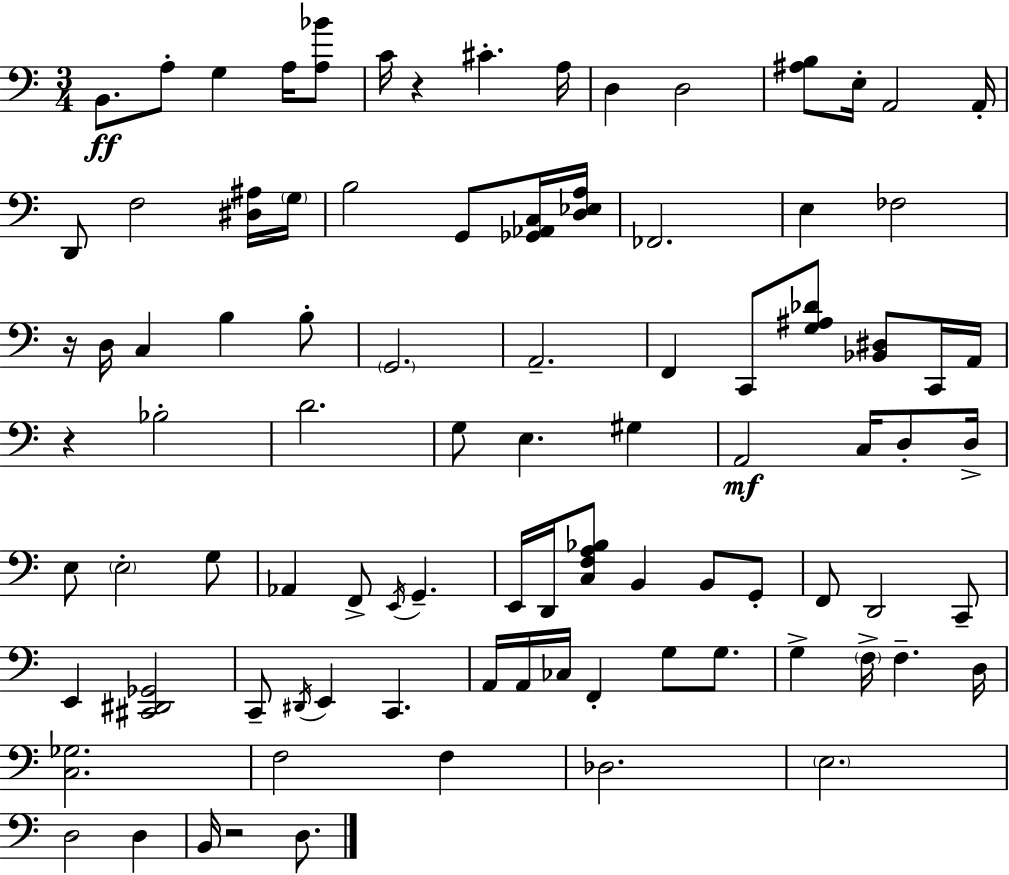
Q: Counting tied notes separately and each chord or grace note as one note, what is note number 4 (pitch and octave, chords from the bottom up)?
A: A3